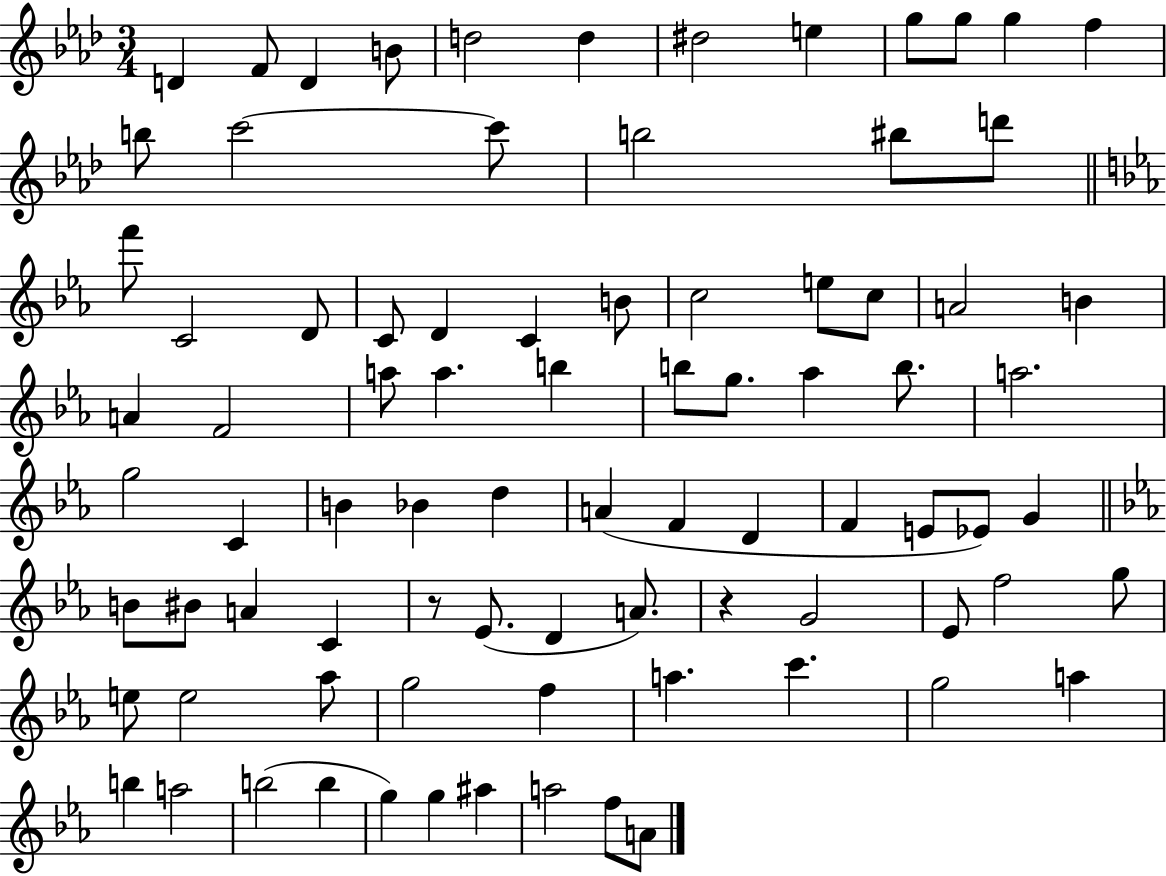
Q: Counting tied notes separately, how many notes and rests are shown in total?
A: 84